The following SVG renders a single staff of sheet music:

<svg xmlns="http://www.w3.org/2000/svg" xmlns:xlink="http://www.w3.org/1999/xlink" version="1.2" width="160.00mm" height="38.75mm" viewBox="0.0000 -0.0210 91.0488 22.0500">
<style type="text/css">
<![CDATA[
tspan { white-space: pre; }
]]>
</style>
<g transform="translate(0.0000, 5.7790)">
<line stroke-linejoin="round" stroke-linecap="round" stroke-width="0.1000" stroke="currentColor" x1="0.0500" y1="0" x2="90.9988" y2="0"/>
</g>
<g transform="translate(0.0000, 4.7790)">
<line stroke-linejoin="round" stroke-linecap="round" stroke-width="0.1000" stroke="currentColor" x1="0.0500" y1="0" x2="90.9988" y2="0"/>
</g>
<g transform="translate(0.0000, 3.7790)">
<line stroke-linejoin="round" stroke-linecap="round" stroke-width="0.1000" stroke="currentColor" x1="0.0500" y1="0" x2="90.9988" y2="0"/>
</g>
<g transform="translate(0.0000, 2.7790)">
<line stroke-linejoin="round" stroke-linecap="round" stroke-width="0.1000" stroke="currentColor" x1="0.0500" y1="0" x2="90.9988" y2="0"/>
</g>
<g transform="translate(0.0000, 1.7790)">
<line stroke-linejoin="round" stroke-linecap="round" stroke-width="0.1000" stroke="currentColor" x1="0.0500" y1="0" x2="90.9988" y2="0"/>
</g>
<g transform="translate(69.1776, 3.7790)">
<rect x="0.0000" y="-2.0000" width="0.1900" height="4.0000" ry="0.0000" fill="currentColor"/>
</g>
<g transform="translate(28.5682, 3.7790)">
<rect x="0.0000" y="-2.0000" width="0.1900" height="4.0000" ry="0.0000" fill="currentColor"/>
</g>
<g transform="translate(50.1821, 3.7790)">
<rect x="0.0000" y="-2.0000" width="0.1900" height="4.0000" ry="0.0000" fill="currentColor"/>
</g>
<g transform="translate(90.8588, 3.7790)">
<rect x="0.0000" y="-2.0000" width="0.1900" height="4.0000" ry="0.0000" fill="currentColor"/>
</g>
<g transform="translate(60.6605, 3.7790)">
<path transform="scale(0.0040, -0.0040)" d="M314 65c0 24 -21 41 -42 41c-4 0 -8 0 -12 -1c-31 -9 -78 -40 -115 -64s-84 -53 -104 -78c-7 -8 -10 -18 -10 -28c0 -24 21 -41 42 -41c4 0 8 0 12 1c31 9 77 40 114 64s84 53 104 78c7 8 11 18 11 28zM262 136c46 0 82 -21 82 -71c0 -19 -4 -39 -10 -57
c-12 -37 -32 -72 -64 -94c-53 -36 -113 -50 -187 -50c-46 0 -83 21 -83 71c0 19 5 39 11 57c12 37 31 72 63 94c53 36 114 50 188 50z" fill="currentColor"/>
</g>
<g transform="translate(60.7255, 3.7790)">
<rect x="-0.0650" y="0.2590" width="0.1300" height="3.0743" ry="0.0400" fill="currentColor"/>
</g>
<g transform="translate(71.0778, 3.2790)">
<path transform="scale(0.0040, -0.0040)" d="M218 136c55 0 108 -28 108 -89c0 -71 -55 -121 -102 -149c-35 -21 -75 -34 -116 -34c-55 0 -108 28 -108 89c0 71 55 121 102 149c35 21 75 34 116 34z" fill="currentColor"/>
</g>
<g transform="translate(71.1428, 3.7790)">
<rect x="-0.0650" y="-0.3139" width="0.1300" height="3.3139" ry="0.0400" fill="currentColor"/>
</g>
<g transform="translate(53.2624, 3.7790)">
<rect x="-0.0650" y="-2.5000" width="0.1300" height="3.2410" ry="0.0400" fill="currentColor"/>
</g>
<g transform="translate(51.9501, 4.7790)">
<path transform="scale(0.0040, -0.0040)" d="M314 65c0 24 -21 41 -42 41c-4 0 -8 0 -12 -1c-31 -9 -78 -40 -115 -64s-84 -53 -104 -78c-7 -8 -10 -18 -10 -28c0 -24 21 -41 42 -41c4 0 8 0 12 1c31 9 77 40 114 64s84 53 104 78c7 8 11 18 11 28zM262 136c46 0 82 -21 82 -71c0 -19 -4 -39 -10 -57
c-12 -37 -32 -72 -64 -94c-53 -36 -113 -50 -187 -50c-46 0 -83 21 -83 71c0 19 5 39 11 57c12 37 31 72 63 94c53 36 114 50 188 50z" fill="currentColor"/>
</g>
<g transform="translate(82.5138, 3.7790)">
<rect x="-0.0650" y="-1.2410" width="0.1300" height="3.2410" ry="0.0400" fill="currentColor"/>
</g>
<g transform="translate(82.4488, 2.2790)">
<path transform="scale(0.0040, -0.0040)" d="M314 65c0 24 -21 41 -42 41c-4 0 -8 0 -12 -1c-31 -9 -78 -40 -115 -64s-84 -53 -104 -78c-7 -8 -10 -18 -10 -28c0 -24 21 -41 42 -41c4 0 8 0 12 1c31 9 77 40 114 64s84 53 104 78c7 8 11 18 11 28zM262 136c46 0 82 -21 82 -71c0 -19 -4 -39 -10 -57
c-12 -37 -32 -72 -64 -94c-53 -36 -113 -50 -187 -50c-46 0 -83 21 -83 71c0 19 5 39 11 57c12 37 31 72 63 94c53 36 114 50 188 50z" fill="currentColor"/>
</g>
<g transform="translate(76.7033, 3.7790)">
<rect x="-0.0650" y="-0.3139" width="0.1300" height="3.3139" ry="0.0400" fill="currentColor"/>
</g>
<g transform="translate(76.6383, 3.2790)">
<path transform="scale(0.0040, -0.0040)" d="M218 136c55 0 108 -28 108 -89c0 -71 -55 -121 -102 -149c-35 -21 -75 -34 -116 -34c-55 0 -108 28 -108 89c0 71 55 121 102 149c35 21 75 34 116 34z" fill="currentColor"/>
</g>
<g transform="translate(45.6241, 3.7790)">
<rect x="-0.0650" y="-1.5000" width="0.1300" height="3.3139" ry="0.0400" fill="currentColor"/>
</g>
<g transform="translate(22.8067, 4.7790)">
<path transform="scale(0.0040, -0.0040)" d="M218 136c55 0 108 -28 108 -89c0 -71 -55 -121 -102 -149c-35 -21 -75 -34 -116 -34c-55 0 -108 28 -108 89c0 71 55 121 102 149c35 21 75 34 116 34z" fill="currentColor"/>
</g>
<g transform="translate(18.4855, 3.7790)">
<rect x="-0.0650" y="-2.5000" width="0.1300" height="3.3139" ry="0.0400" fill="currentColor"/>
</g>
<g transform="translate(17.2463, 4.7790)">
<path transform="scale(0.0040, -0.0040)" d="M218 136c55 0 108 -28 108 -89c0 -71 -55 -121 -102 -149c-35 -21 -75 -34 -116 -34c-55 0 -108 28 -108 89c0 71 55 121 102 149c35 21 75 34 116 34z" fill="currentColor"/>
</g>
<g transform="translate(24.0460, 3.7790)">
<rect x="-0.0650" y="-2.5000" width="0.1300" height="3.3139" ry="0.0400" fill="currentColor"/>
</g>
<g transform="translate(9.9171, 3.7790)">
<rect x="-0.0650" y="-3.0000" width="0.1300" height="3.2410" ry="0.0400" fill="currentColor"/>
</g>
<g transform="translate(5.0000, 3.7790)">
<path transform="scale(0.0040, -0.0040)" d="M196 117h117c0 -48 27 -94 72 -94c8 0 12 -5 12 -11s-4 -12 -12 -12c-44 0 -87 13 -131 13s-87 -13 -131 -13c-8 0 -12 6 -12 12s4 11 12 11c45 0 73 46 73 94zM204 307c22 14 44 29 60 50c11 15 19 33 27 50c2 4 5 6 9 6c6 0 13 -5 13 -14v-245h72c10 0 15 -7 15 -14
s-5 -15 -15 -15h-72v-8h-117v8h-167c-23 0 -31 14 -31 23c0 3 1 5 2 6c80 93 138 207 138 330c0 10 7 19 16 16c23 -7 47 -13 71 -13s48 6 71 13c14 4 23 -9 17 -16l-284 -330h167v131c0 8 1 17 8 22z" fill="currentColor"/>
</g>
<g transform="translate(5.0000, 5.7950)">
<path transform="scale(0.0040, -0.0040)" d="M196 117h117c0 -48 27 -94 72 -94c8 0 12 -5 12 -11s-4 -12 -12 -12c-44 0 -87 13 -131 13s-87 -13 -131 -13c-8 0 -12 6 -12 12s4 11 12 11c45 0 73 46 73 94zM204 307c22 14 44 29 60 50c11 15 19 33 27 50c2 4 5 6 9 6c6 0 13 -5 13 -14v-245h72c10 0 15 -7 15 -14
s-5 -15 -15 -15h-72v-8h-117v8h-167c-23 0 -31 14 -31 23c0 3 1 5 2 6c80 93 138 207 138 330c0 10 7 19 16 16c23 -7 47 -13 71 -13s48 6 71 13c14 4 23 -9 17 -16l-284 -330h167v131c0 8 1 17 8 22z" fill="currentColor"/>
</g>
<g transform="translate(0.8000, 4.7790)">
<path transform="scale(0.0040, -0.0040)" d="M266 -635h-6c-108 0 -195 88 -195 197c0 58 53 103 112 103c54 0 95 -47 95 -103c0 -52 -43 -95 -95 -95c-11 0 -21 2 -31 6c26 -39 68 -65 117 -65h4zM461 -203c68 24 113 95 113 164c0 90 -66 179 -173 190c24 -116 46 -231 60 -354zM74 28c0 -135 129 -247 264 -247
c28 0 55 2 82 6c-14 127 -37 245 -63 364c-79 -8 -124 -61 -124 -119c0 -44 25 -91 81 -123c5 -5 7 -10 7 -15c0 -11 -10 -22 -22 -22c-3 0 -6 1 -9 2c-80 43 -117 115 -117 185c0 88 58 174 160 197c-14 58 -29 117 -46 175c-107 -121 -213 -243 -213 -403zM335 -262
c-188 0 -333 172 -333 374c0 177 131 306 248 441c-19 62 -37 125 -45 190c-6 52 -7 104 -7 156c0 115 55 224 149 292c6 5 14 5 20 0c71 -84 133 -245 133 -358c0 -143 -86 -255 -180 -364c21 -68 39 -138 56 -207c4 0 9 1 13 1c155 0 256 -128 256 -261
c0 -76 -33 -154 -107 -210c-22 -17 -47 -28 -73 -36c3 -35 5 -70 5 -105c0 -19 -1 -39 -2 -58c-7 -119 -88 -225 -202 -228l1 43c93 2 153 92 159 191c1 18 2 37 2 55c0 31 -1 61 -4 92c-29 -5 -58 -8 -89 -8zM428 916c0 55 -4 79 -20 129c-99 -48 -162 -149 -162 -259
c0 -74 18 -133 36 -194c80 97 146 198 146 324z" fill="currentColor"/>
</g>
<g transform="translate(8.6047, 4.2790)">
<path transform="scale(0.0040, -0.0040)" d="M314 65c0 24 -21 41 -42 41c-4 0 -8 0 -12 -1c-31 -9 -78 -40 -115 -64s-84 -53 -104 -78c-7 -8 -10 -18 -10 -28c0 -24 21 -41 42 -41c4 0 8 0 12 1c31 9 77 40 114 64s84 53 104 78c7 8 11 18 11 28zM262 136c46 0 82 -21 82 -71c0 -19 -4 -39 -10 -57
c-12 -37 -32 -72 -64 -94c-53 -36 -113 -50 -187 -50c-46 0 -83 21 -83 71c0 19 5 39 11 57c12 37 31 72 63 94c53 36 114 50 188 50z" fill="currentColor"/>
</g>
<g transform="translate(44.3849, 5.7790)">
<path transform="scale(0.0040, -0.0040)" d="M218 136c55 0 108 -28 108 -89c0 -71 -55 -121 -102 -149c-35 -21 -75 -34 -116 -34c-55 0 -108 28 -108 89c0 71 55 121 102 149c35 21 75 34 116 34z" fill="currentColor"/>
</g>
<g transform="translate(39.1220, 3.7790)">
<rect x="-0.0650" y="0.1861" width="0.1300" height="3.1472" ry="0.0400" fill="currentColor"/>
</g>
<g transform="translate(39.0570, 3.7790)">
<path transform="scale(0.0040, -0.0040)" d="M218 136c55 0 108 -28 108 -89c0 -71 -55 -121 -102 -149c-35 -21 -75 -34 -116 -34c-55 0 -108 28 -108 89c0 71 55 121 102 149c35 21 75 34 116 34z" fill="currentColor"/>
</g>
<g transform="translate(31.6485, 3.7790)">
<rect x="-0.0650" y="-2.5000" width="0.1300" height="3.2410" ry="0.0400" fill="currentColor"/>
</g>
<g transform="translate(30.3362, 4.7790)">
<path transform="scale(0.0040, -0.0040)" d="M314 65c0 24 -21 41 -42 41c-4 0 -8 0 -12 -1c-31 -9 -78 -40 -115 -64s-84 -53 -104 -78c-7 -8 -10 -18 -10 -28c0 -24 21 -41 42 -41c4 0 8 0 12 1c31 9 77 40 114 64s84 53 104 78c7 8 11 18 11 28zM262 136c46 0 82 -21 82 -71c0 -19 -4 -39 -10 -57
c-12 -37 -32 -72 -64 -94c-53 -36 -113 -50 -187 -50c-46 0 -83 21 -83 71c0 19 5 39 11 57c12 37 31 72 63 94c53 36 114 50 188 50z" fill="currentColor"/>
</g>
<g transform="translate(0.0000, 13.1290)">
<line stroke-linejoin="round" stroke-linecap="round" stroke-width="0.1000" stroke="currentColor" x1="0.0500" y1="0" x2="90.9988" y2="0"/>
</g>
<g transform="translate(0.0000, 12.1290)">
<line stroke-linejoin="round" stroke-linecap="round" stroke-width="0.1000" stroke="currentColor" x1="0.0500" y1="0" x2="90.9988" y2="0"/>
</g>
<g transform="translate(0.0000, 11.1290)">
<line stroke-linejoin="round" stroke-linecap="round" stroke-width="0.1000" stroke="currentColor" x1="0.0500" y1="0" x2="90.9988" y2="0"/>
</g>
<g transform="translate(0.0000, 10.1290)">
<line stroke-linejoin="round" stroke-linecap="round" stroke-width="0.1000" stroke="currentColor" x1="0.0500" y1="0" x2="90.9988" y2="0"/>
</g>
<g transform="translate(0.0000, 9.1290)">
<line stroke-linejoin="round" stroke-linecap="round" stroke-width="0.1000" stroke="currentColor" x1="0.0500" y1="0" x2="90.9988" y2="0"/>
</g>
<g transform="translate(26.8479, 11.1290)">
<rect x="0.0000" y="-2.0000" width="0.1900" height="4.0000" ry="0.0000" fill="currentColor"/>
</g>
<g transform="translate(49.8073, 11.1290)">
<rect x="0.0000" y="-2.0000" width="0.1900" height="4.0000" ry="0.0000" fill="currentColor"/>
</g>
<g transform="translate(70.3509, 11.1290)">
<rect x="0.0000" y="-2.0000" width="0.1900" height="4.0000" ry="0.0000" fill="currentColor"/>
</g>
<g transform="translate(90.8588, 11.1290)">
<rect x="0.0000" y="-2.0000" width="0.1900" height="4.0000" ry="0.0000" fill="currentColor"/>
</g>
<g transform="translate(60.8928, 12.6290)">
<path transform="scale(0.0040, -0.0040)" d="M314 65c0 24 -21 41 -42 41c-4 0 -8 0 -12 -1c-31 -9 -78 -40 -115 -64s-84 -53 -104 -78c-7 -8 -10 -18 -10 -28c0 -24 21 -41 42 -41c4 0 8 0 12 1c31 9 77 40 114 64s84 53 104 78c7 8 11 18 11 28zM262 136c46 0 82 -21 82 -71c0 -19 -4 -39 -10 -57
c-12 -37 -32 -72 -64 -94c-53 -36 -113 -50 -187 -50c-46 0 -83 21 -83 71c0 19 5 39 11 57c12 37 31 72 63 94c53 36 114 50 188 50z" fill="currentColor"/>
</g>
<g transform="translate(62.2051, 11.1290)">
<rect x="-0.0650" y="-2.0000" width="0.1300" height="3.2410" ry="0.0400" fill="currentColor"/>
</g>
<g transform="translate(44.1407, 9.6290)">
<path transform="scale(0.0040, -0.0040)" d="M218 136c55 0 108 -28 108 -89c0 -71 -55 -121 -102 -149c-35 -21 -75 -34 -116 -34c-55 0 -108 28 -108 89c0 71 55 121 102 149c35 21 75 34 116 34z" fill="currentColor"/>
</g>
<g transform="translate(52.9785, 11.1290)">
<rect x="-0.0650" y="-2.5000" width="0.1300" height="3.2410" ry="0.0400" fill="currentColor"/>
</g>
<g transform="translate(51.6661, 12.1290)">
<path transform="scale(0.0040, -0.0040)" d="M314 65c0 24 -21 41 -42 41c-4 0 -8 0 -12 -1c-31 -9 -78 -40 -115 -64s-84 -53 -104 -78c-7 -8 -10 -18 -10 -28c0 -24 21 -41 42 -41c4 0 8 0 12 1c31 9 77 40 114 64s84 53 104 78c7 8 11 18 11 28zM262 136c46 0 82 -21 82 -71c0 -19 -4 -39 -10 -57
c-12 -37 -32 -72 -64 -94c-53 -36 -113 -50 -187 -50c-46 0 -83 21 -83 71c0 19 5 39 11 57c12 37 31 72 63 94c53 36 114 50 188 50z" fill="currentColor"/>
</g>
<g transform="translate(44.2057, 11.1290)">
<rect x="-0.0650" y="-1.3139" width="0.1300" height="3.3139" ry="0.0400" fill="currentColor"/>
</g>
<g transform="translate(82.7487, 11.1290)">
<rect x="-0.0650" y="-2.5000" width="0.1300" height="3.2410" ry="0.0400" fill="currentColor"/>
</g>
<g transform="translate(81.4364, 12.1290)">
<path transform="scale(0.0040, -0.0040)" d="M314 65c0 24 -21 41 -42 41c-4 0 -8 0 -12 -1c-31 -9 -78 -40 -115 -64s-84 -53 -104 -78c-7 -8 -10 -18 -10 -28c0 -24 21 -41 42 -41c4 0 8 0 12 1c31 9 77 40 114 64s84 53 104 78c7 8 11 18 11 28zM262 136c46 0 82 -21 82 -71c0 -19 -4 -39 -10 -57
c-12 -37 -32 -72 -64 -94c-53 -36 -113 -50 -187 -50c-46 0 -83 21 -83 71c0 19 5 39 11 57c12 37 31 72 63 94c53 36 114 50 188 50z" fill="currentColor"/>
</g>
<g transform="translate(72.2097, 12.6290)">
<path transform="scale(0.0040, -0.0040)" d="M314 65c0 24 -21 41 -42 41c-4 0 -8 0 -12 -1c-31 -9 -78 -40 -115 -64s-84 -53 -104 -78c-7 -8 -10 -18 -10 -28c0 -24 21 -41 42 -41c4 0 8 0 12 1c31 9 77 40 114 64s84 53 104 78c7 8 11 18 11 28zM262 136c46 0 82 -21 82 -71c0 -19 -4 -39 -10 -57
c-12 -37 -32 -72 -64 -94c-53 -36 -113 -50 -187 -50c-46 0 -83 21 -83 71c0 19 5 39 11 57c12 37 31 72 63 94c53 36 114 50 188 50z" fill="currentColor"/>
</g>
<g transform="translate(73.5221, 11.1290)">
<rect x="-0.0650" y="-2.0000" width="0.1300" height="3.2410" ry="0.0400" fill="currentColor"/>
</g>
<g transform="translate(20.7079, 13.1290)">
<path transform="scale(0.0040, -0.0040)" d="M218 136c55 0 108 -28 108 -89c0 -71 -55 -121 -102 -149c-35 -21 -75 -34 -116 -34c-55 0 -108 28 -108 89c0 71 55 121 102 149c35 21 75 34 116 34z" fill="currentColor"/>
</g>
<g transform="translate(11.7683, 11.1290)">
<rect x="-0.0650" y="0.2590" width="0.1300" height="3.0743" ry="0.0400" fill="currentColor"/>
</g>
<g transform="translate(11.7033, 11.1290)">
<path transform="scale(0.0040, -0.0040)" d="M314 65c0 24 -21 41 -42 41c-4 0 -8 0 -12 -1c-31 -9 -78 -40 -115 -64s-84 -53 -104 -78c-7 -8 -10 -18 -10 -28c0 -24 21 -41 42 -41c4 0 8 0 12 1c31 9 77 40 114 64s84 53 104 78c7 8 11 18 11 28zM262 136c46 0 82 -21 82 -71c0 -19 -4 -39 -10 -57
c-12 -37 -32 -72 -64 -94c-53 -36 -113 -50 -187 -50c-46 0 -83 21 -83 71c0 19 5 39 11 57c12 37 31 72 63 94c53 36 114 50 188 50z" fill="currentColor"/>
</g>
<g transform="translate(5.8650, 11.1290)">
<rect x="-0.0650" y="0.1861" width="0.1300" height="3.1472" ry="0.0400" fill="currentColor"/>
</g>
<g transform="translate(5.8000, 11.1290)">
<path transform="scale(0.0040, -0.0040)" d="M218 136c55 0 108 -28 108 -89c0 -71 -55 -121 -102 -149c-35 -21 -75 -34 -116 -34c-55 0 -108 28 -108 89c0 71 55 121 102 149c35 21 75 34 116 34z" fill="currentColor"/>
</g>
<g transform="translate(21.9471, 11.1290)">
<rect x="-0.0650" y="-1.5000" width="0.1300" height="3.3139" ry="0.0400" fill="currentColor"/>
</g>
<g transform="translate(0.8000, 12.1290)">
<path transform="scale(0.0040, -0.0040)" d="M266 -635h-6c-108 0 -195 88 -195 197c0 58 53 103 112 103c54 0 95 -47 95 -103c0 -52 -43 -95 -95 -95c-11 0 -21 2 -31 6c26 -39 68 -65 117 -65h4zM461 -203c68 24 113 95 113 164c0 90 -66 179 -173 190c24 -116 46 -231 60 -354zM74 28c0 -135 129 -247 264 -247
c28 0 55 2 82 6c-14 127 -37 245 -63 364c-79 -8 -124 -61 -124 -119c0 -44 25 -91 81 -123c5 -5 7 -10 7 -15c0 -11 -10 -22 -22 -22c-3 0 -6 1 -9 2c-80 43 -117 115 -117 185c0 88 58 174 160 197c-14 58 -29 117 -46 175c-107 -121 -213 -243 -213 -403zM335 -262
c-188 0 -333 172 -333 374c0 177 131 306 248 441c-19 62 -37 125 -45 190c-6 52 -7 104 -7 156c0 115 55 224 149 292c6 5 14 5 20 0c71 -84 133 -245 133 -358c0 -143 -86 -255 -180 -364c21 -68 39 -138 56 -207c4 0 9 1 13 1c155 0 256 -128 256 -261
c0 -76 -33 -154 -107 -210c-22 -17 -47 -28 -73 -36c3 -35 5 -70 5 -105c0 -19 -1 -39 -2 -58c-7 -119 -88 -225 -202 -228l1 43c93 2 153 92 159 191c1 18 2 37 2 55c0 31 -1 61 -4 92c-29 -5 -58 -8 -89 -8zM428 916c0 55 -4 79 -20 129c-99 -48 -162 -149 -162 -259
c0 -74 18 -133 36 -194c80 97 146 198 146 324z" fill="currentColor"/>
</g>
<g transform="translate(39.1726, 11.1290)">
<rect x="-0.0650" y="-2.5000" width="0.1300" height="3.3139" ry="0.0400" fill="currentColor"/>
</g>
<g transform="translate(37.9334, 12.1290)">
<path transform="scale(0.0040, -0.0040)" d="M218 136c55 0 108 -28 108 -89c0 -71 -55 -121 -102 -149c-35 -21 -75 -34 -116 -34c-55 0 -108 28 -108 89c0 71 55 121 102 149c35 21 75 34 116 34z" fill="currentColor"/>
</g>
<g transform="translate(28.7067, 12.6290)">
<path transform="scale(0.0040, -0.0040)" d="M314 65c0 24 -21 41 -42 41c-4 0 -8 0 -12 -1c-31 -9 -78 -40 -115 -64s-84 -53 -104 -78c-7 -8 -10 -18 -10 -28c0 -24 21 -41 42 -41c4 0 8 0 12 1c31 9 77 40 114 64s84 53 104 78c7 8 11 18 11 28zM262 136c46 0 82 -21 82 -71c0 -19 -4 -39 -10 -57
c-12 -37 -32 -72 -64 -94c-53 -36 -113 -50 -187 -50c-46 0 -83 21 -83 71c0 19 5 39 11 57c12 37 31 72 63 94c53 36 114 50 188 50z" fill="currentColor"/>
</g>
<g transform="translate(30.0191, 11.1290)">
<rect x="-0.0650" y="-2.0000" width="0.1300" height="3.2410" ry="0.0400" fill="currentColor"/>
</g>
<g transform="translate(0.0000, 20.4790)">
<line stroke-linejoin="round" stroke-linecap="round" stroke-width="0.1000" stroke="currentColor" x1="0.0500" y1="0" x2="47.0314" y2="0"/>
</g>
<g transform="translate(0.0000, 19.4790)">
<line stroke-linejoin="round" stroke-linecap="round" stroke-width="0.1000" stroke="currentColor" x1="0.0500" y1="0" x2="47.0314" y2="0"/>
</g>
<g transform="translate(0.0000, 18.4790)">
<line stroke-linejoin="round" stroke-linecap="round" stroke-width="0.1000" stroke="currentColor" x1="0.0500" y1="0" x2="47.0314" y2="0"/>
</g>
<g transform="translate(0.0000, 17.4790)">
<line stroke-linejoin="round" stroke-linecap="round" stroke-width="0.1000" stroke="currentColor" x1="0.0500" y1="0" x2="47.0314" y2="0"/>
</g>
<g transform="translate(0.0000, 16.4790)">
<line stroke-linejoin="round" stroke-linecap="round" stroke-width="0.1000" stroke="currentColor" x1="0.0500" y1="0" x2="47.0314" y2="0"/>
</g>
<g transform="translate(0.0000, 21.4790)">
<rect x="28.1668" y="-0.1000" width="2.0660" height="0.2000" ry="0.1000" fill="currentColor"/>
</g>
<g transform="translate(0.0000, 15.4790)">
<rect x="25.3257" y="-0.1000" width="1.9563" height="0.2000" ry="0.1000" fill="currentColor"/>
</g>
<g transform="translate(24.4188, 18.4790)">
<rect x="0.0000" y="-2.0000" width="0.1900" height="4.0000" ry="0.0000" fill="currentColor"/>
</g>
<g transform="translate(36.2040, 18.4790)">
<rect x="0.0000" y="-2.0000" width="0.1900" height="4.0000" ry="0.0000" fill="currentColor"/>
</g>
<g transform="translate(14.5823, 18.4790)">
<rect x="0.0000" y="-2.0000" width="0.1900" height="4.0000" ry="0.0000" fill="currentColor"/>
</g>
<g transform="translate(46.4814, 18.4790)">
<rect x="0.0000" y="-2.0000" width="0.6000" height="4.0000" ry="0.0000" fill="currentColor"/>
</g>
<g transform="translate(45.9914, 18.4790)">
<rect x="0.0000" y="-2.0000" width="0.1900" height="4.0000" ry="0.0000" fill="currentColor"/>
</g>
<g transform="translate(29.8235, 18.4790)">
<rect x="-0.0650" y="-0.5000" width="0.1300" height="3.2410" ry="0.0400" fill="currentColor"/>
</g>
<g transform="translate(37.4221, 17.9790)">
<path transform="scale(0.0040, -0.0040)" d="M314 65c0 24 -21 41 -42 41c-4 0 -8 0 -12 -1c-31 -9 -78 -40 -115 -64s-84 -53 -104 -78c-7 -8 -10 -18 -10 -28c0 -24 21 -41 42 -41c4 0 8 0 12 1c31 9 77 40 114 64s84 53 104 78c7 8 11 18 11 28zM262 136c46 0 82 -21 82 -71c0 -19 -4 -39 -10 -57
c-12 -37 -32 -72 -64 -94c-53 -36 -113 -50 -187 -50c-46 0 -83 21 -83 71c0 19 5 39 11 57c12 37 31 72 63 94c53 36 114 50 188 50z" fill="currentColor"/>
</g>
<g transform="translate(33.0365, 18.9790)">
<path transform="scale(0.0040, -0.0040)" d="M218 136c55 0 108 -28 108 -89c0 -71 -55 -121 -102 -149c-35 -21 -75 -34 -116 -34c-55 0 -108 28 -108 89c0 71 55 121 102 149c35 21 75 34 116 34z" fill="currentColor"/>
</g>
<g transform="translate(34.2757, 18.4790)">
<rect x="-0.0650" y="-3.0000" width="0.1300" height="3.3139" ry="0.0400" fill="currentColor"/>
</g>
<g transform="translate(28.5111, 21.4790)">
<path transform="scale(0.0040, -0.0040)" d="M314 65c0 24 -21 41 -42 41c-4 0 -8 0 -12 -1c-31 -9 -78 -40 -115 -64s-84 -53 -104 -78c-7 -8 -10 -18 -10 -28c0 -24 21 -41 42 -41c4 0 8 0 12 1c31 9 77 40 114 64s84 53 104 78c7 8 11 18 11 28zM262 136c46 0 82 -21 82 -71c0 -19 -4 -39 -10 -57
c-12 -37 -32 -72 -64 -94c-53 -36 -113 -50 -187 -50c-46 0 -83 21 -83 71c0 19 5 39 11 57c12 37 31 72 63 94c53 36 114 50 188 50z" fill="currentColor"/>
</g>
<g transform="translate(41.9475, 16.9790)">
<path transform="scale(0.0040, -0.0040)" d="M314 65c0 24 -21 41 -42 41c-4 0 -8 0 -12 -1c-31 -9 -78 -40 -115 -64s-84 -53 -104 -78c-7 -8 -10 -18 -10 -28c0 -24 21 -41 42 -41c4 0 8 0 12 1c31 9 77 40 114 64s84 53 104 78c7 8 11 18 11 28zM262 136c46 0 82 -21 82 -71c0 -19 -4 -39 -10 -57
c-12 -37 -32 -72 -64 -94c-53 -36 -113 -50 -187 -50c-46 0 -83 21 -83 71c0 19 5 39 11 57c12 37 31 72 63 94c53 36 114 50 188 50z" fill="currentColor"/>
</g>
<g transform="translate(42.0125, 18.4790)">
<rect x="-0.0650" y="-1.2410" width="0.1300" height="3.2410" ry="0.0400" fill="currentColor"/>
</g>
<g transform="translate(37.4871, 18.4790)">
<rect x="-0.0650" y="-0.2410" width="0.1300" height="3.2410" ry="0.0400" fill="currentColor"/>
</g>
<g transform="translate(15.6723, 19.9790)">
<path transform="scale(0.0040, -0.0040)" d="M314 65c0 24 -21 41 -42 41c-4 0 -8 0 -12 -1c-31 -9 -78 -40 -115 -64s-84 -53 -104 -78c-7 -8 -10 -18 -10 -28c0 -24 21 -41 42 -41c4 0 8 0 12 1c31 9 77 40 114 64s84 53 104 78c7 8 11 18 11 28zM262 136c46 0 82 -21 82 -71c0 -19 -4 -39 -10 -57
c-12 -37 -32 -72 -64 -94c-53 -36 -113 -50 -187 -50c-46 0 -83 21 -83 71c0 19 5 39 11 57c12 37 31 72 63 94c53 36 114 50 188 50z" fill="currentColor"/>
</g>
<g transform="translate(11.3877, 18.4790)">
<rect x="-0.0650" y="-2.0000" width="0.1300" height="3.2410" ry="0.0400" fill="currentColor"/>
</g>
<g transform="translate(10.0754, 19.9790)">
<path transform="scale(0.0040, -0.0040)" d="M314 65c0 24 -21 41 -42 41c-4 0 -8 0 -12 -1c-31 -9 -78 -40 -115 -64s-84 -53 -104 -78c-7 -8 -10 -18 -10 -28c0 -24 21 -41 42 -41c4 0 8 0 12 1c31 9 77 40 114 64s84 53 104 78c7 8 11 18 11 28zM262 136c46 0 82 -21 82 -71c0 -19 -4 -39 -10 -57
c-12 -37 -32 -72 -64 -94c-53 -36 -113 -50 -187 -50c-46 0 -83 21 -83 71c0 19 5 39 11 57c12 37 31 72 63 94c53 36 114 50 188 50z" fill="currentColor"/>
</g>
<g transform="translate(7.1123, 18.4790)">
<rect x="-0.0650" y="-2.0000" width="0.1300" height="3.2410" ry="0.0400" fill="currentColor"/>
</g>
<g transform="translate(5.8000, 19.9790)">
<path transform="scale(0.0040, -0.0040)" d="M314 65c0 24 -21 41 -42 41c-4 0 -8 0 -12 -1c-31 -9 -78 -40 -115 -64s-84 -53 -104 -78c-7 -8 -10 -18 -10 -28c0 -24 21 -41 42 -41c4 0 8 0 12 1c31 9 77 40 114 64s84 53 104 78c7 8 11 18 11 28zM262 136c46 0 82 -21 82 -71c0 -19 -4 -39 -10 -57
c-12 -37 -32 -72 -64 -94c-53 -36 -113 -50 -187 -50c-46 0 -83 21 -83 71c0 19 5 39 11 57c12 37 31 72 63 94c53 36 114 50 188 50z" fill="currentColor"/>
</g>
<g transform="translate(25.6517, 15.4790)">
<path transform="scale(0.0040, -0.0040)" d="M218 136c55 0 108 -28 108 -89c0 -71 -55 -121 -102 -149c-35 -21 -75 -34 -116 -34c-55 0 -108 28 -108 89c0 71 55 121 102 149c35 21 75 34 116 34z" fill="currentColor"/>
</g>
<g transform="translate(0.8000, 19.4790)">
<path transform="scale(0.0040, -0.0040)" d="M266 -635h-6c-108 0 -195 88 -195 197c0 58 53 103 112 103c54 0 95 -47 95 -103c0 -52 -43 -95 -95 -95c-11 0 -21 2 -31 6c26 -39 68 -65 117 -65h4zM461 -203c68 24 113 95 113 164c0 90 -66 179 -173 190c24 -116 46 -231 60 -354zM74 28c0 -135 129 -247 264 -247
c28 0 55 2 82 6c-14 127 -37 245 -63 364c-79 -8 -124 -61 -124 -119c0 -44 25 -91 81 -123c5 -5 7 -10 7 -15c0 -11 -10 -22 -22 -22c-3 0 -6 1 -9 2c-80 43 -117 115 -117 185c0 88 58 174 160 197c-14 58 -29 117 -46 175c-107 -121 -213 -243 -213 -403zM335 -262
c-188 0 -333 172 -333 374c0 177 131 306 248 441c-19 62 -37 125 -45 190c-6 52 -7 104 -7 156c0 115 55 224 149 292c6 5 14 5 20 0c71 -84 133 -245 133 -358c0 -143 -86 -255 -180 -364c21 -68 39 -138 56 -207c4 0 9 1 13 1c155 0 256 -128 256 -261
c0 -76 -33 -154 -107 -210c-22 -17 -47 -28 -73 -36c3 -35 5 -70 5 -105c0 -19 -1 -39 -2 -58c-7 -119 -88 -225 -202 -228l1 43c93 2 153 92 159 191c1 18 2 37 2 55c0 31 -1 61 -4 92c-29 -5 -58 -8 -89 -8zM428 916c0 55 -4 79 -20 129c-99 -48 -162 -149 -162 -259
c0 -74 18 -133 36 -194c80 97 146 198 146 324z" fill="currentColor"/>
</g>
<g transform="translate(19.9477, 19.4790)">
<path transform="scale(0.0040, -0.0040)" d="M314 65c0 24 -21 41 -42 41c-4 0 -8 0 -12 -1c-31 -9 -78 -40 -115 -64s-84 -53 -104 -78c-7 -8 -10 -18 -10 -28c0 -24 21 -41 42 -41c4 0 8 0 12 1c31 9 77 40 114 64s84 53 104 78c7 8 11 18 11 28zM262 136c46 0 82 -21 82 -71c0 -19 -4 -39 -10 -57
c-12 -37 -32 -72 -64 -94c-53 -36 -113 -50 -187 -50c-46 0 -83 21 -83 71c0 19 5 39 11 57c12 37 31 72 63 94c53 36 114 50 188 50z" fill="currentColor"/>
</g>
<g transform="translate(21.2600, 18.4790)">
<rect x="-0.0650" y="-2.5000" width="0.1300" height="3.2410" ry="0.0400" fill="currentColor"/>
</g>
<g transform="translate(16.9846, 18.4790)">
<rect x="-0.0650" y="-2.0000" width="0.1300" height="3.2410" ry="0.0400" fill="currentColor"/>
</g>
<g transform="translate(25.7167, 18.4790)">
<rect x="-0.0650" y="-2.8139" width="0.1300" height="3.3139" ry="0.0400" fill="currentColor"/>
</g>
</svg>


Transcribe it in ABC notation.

X:1
T:
M:4/4
L:1/8
K:C
A4 G2 G2 | G4 B2 E2 | G4 B4 | c2 c2 e4 |
B2 B4 E2 | F4 G2 e2 | G4 F4 | F4 G4 |
F4 F4 | F4 G4 | a2 C4 A2 | c4 e4 |]